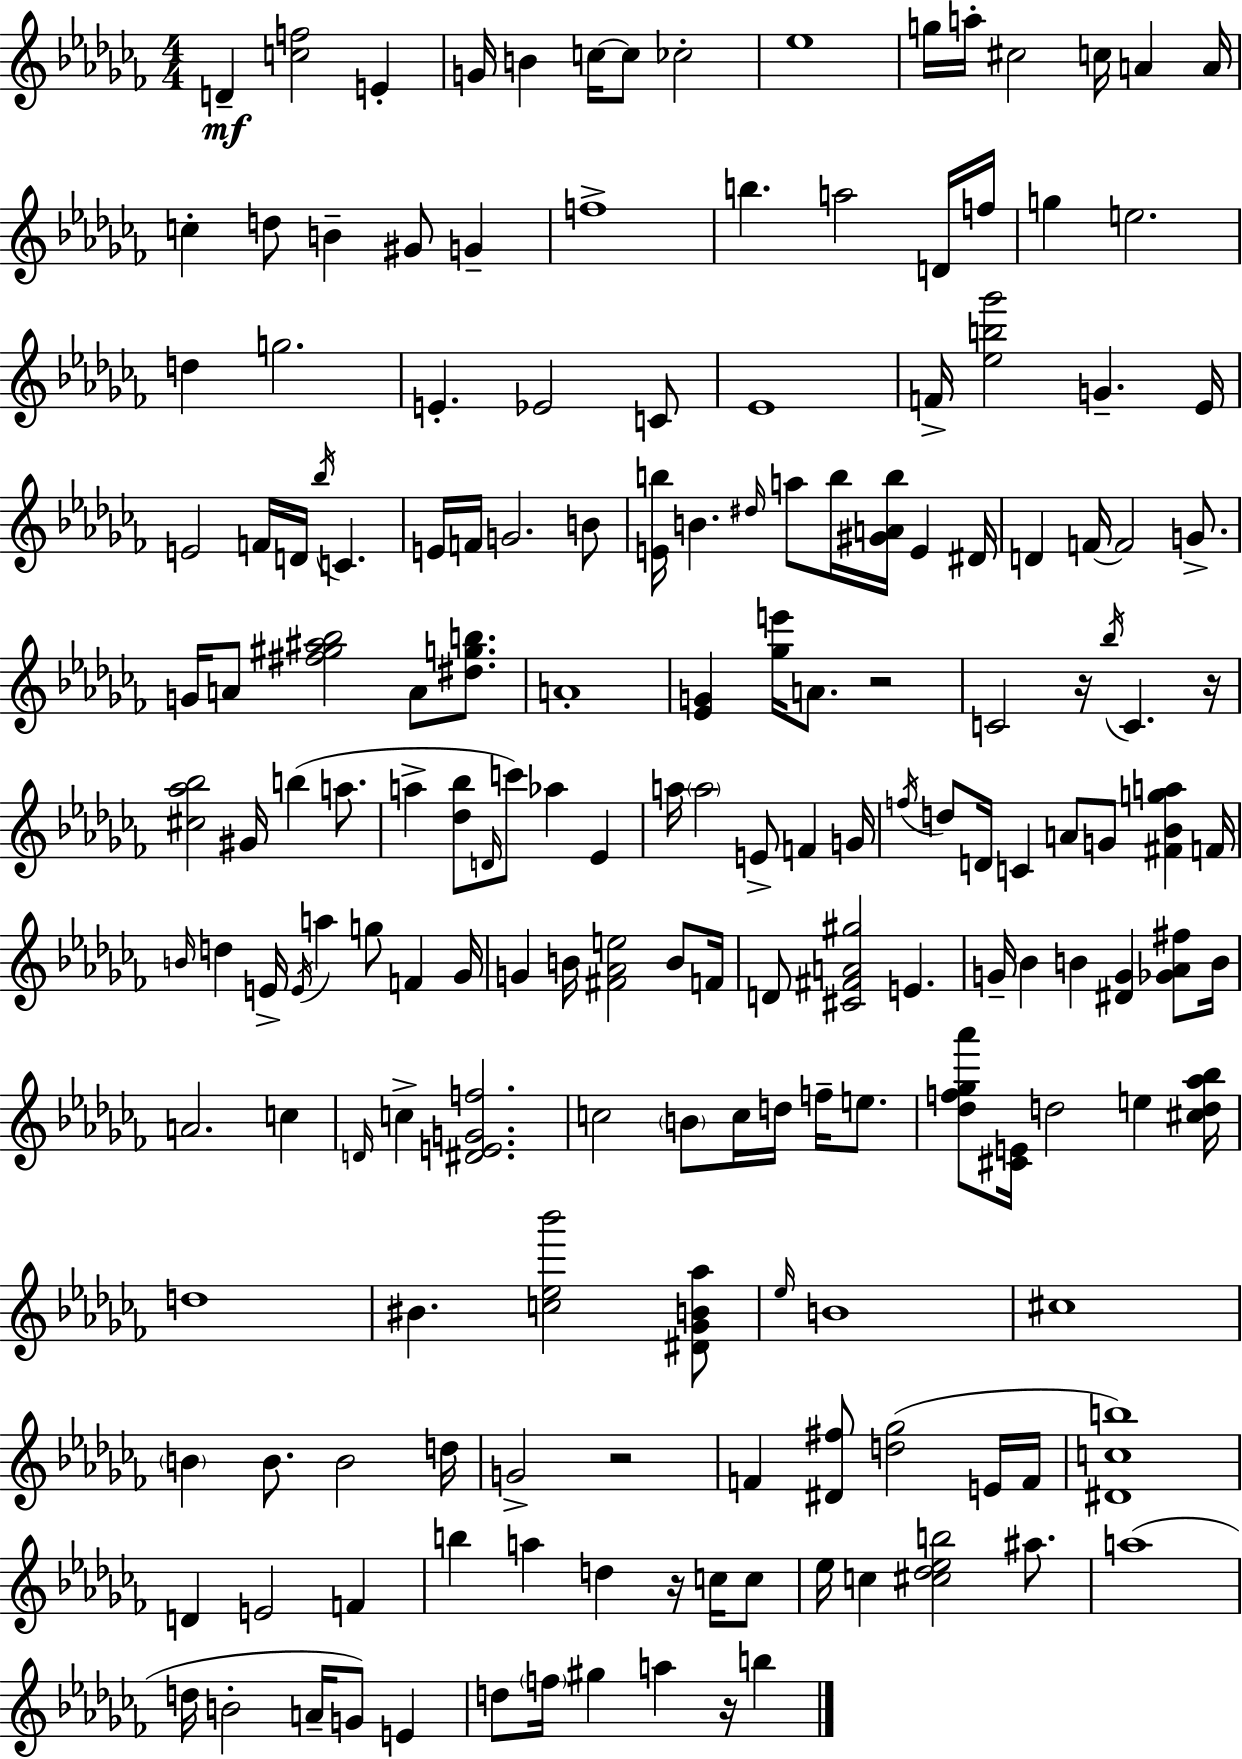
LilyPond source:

{
  \clef treble
  \numericTimeSignature
  \time 4/4
  \key aes \minor
  d'4--\mf <c'' f''>2 e'4-. | g'16 b'4 c''16~ c''8 ces''2-. | ees''1 | g''16 a''16-. cis''2 c''16 a'4 a'16 | \break c''4-. d''8 b'4-- gis'8 g'4-- | f''1-> | b''4. a''2 d'16 f''16 | g''4 e''2. | \break d''4 g''2. | e'4.-. ees'2 c'8 | ees'1 | f'16-> <ees'' b'' ges'''>2 g'4.-- ees'16 | \break e'2 f'16 d'16 \acciaccatura { bes''16 } c'4. | e'16 f'16 g'2. b'8 | <e' b''>16 b'4. \grace { dis''16 } a''8 b''16 <gis' a' b''>16 e'4 dis'16 | d'4 f'16~ f'2 g'8.-> | \break g'16 a'8 <fis'' gis'' ais'' bes''>2 a'8 <dis'' g'' b''>8. | a'1-. | <ees' g'>4 <ges'' e'''>16 a'8. r2 | c'2 r16 \acciaccatura { bes''16 } c'4. r16 | \break <cis'' aes'' bes''>2 gis'16 b''4( a''8. | a''4-> <des'' bes''>8 \grace { d'16 } c'''8) aes''4 ees'4 | a''16 \parenthesize a''2 e'8-> f'4 g'16 | \acciaccatura { f''16 } d''8 d'16 c'4 a'8 g'8 <fis' bes' g'' a''>4 f'16 | \break \grace { b'16 } d''4 e'16-> \acciaccatura { e'16 } a''4 g''8 f'4 ges'16 | g'4 b'16 <fis' aes' e''>2 b'8 f'16 | d'8 <cis' fis' a' gis''>2 e'4. | g'16-- bes'4 b'4 <dis' g'>4 <ges' aes' fis''>8 b'16 | \break a'2. c''4 | \grace { d'16 } c''4-> <dis' e' g' f''>2. | c''2 \parenthesize b'8 c''16 d''16 f''16-- e''8. | <des'' f'' ges'' aes'''>8 <cis' e'>16 d''2 e''4 <cis'' d'' aes'' bes''>16 | \break d''1 | bis'4. <c'' ees'' bes'''>2 <dis' ges' b' aes''>8 | \grace { ees''16 } b'1 | cis''1 | \break \parenthesize b'4 b'8. b'2 d''16 | g'2-> r2 | f'4 <dis' fis''>8 <d'' ges''>2( e'16 f'16 | <dis' c'' b''>1) | \break d'4 e'2 f'4 | b''4 a''4 d''4 r16 c''16 c''8 | ees''16 c''4 <cis'' des'' ees'' b''>2 ais''8. | a''1( | \break d''16 b'2-. a'16-- g'8) e'4 | d''8 \parenthesize f''16 gis''4 a''4 r16 b''4 | \bar "|."
}